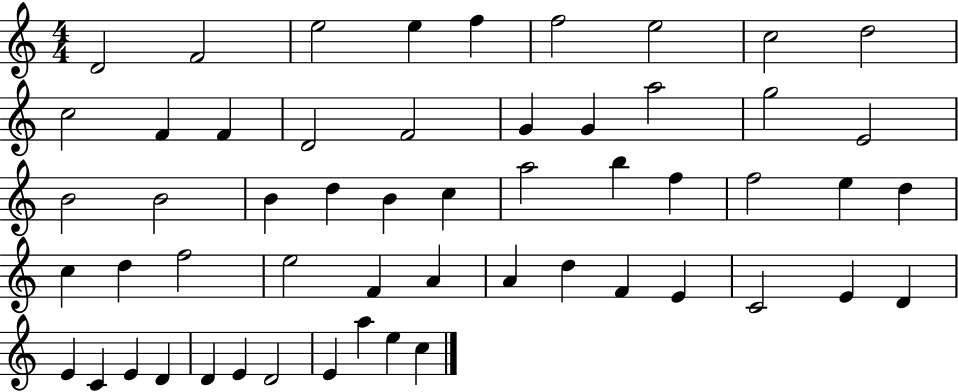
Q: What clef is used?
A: treble